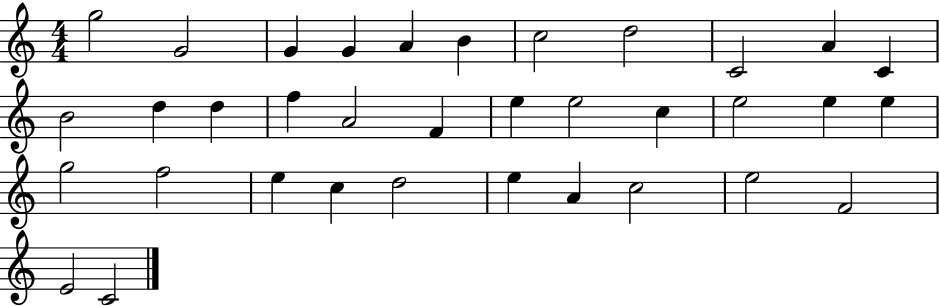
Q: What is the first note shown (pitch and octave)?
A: G5